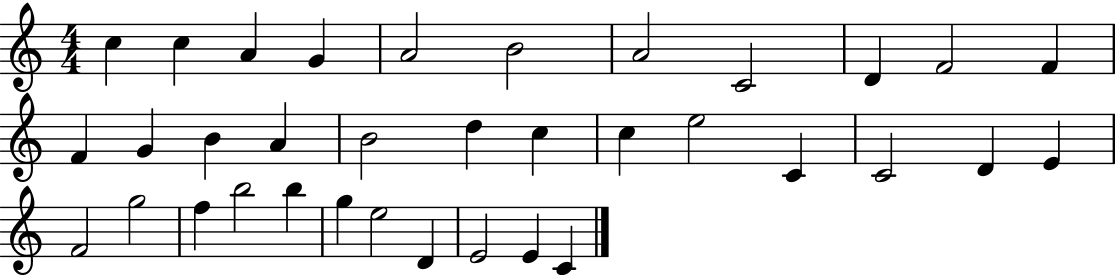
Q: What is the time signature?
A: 4/4